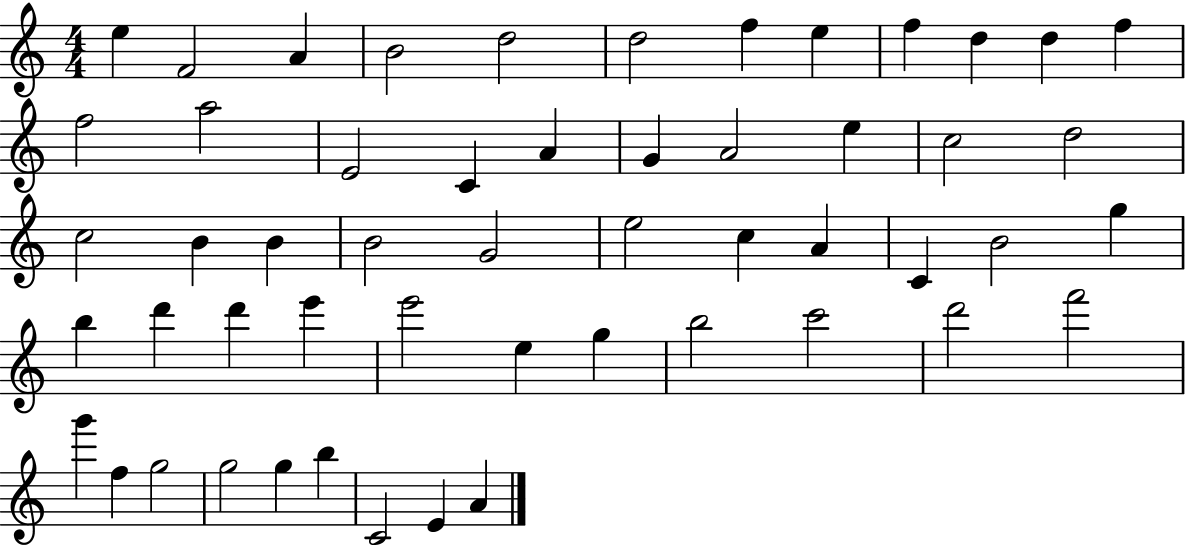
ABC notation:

X:1
T:
M:4/4
L:1/8
K:C
e2 F4 A2 | B4 d4 | d4 f2 e2 | f2 d2 d2 f2 |
f4 a4 | E4 C2 A2 | G2 A4 e2 | c4 d4 |
c4 B2 B2 | B4 G4 | e4 c2 A2 | C2 B4 g2 |
b2 d'2 d'2 e'2 | e'4 e2 g2 | b4 c'4 | d'4 f'4 |
g'2 f2 g4 | g4 g2 b2 | C4 E2 A2 |]